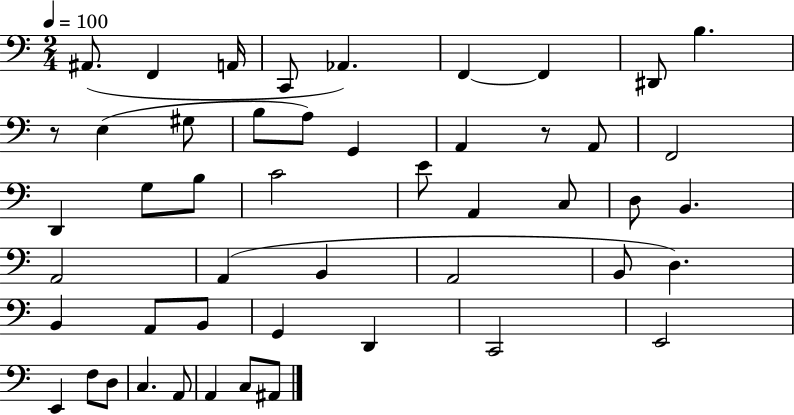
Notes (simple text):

A#2/e. F2/q A2/s C2/e Ab2/q. F2/q F2/q D#2/e B3/q. R/e E3/q G#3/e B3/e A3/e G2/q A2/q R/e A2/e F2/h D2/q G3/e B3/e C4/h E4/e A2/q C3/e D3/e B2/q. A2/h A2/q B2/q A2/h B2/e D3/q. B2/q A2/e B2/e G2/q D2/q C2/h E2/h E2/q F3/e D3/e C3/q. A2/e A2/q C3/e A#2/e